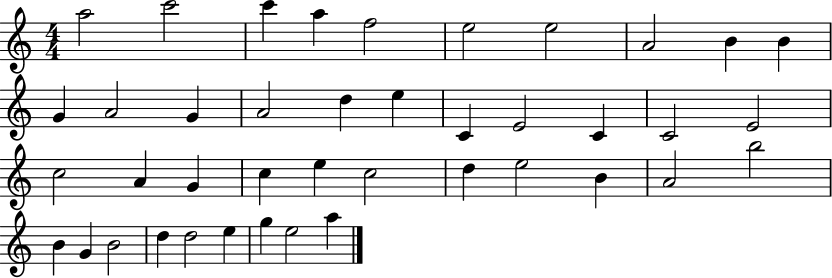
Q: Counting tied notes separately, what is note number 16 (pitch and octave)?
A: E5